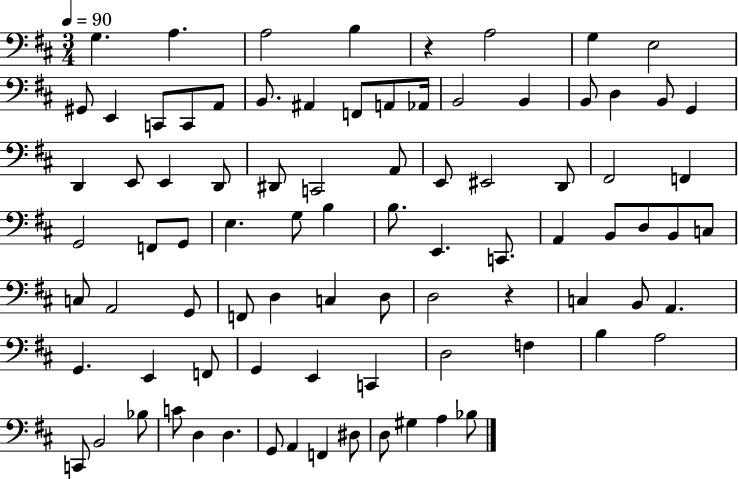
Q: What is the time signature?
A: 3/4